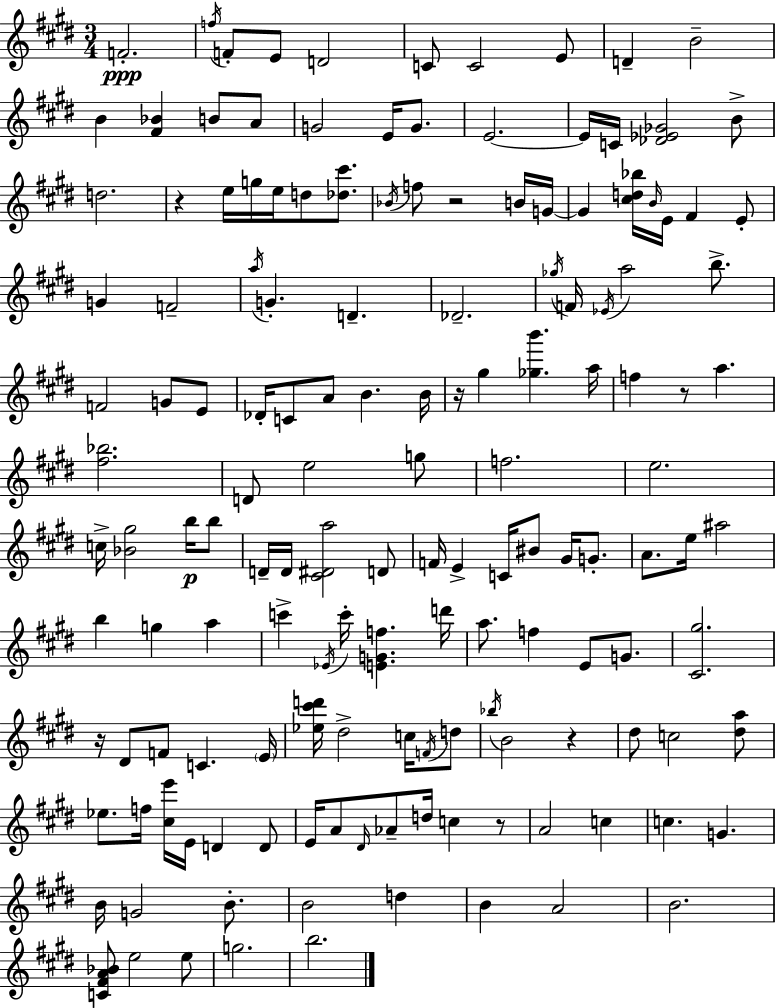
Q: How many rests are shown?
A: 7